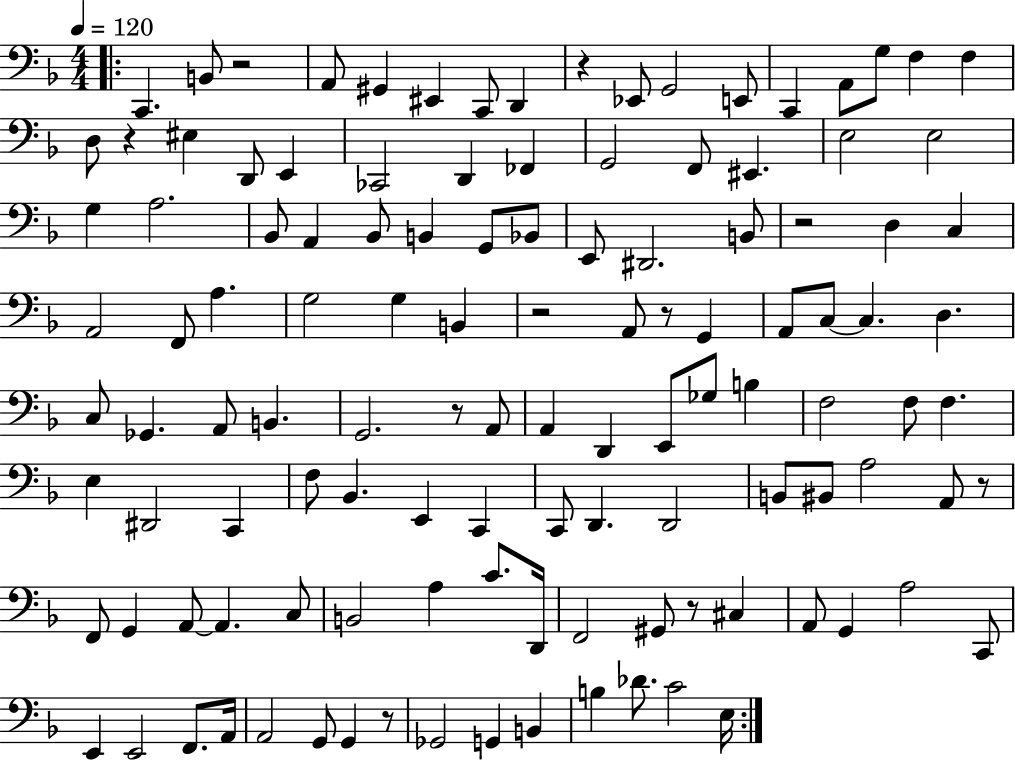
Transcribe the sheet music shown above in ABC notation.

X:1
T:
M:4/4
L:1/8
Q:1/4=120
K:F clef=bass
|: C,,3 =B,, z4 | A,, ^G,,2 ^E,,2 C,, D,,2 | z2 _E,, G,,4 =E,, | C,,2 A,, G, F,2 F,2 |
D, z2 ^E,2 D,, =E,,2 | _C,,4 D,,2 _F,,2 | G,,4 F,, ^E,,3 | E,4 E,4 |
G,2 A,6 | B,, A,,2 B,, =B,,2 G,, _B,, | E,, ^D,,6 =B,, | z4 D,2 C,2 |
A,,4 F,, A,3 | G,4 G,2 =B,,2 | z4 A,, z G,,2 | A,, C,- C,3 D,3 |
C, _G,,3 A,, =B,,3 | G,,6 z A,, | A,,2 D,,2 E,, _G, =B,2 | F,4 F, F,3 |
E,2 ^D,,4 C,,2 | F, B,,3 E,,2 C,,2 | C,, D,,3 D,,4 | =B,, ^B,, A,4 A,, z |
F,, G,,2 A,,- A,,3 C, | =B,,4 A,2 C3/2 D,,/2 | F,,4 ^G,, z ^C,2 | A,, G,,2 A,4 C,, |
E,,2 E,,4 F,,3/2 A,,/2 | A,,4 G,, G,,2 z | _G,,4 =G,,2 =B,,2 | =B,2 _D3/2 C4 E,/2 :|